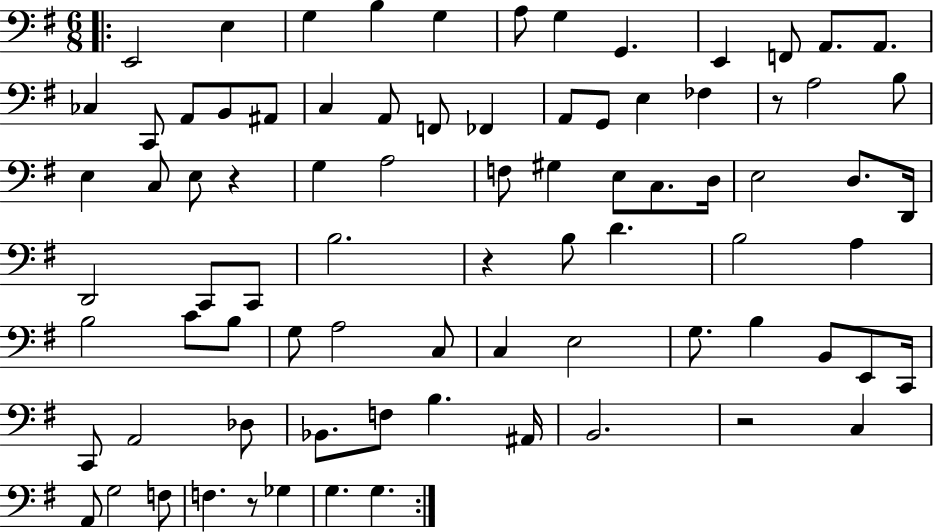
X:1
T:
M:6/8
L:1/8
K:G clef=bass
|: E,,4 E,2 | G,2 B,2 G,2 | A, G,2 G,,3 | E,,2 =F,, A,,3/2 A,,3/2 |
_C,2 =C,, A,, B,, ^A,, | C,2 A,, =F,, _F,,2 | A,, G,, E,2 _F,2 | z A,4 B, |
E,2 C, E, z2 | G,2 A,4 | =F, ^G,2 E, C,3/2 D,/2 | E,4 D,3/2 D,,/2 |
D,,4 C,, C,, | B,6 | z2 B, D3 | B,4 A,2 |
B,4 C B, | G, A,4 C, | C,2 E,4 | G,3/2 B,2 B,, E,, C,,/2 |
C,, A,,4 _D, | _B,,3/2 =F, =B,3 ^A,,/2 | B,,6 | z4 C,2 |
A,, G,4 =F, | =F,3 z _G,2 | G,3 G,3 :|